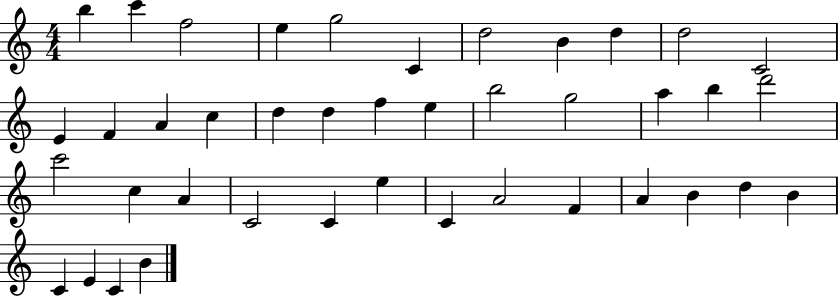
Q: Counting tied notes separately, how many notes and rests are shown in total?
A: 41